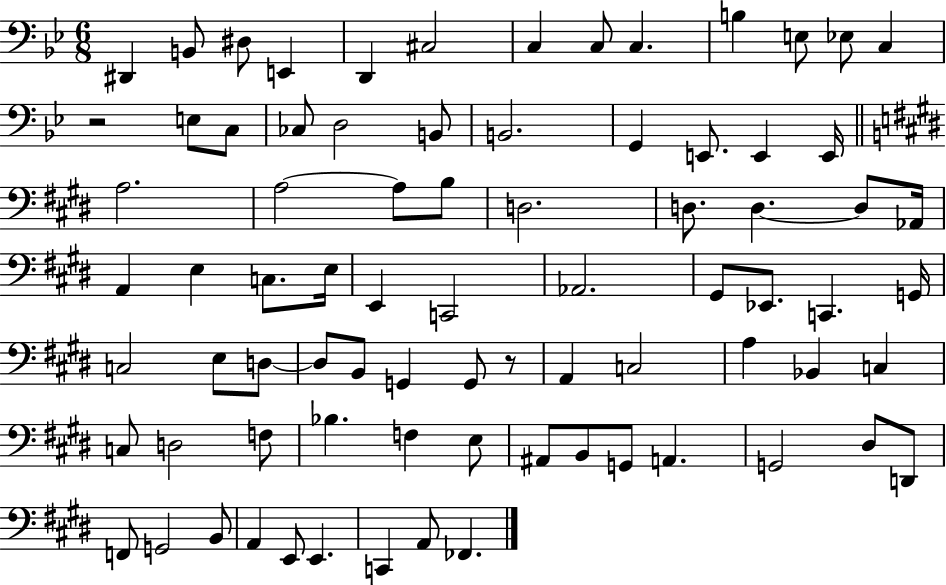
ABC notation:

X:1
T:
M:6/8
L:1/8
K:Bb clef=bass
^D,,2 =B,, ^D, =E,,2 | D,,2 ^C,4 | C,2 C, C,3 | =B,2 =E, _E, C,2 |
z4 =E, C, | _C, D,4 =B,, | =B,,6 | G,,2 =E,,3/2 =E,,2 =E,,/2 ||
K:E clef=bass
A,6 | A,4- A, B, | =D,6 | =D,3/2 =D,3- =D, _A,,/2 |
A,,2 E,2 =C,3/2 E,/2 | E,,2 =C,,4 | _A,,6 | G,, _E,,3/2 =C,,3 =G,,/2 |
=C,4 E, =D,- | =D, B,, =G,,2 =G,, z | A,,2 =C,4 | A,2 _B,,2 =C,2 |
=C, =D,4 =F, | _B,3 =F,2 E, | ^A,, B,, =G,, =A,,3 | =G,,4 D, =D,, |
=F,, =G,,4 B,, | A,,2 E,, E,,3 | =C,,2 A,, _F,,3 |]